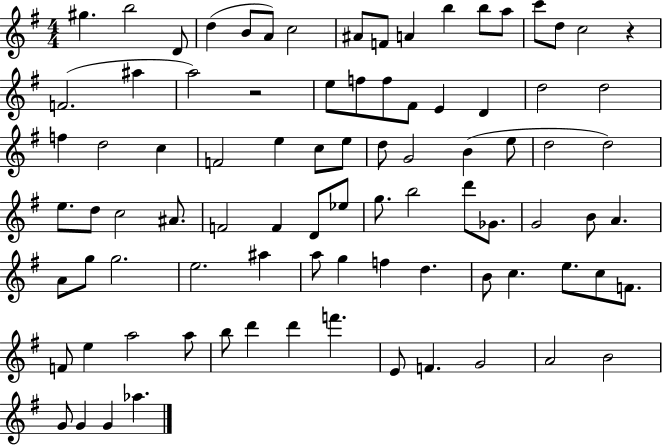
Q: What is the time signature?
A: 4/4